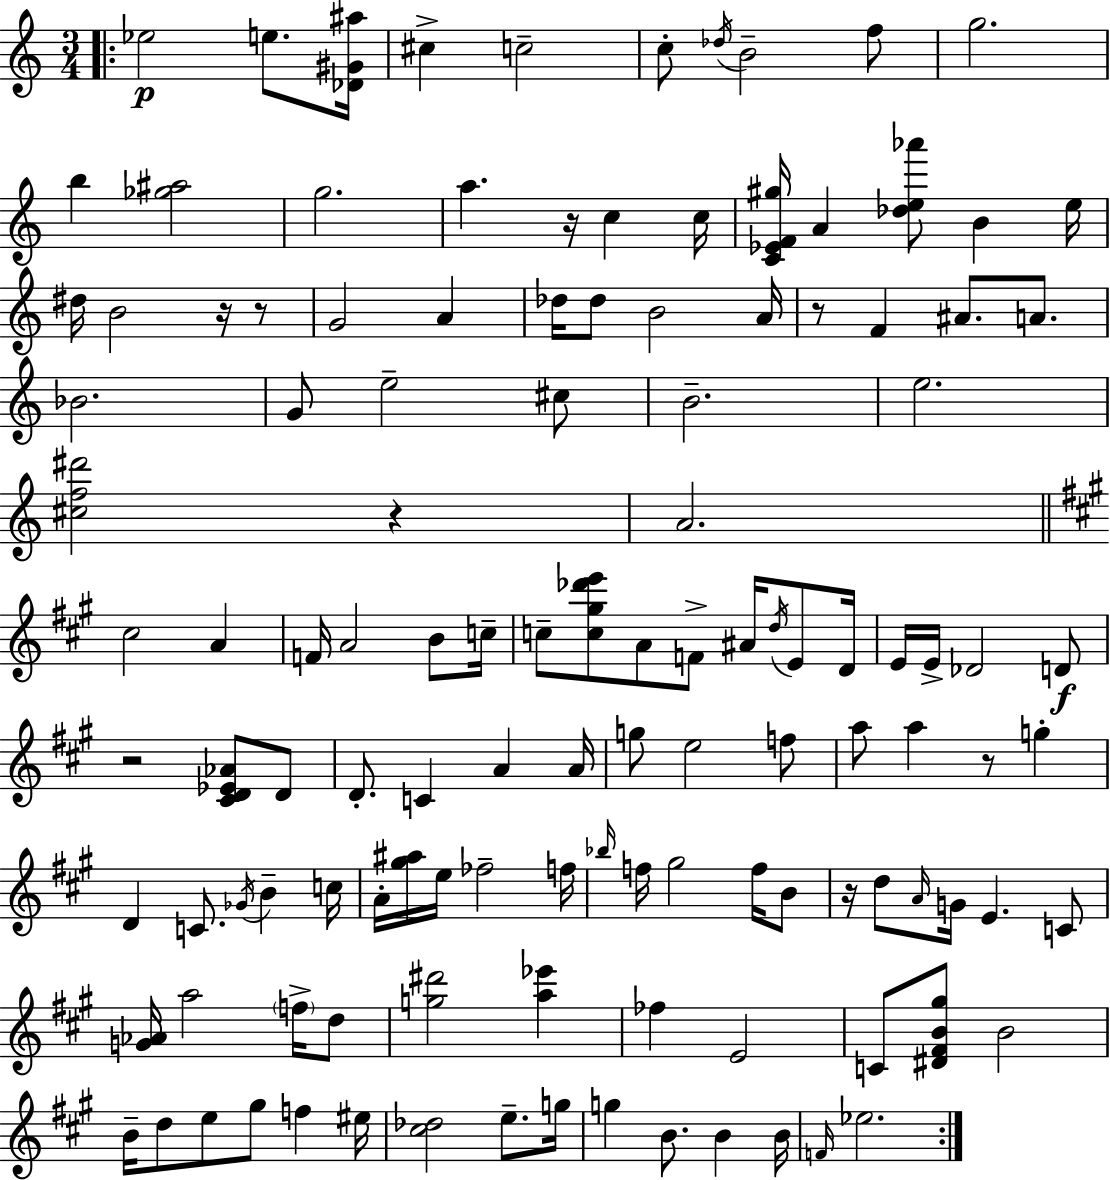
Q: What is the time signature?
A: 3/4